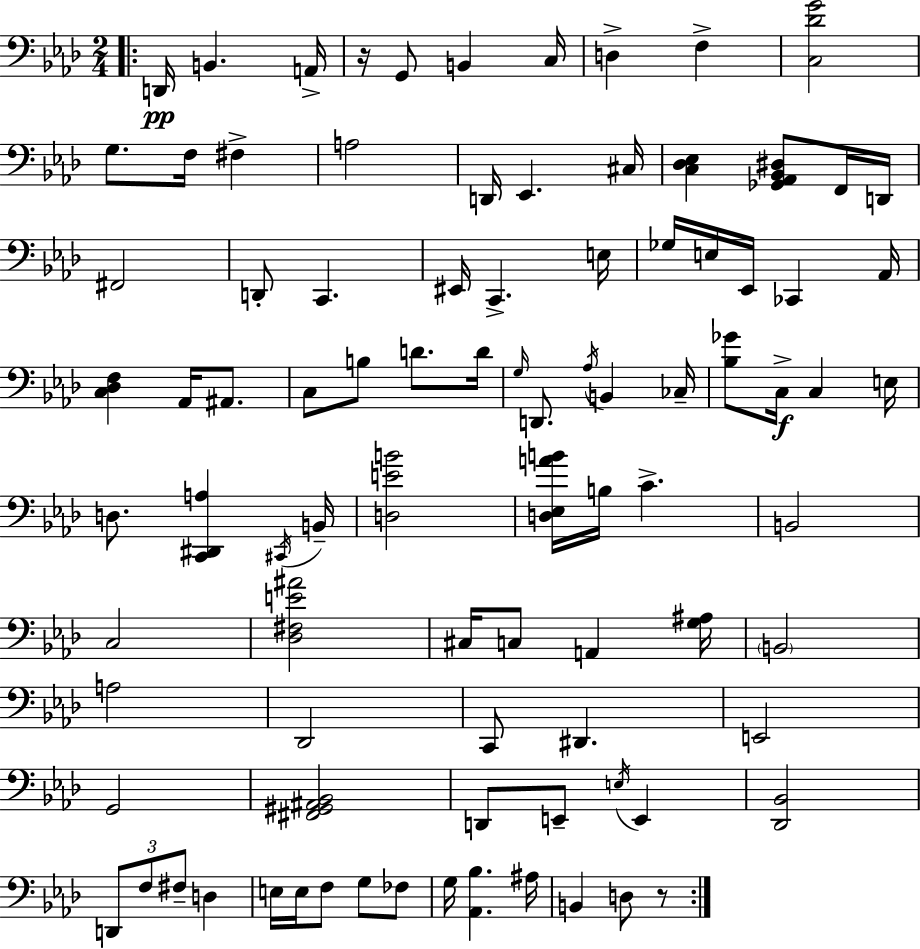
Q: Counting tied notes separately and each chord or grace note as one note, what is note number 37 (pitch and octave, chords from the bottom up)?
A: D4